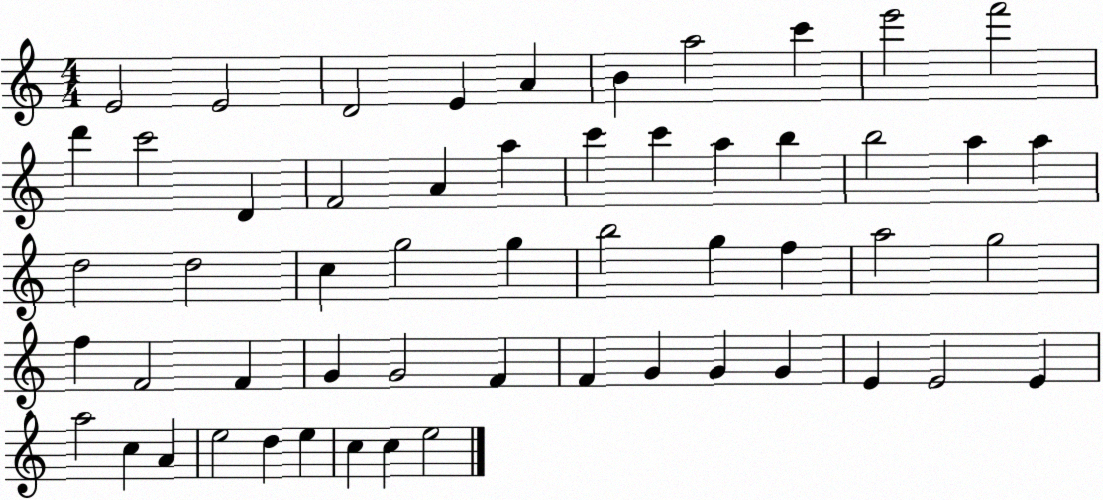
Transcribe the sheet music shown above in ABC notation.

X:1
T:
M:4/4
L:1/8
K:C
E4 E4 | D4 E2 A2 | B2 a4 c'2 | e'4 f'4 |
d'2 c'4 D2 | F4 A2 a2 | c'2 c'2 a2 b2 | b4 a2 a2 |
d4 d4 | c2 g4 g2 | b4 g2 f2 | a4 g4 |
f2 F4 F2 | G2 G4 F2 | F2 G2 G2 G2 | E2 E4 E2 |
a4 c2 A2 | e4 d2 e2 | c2 c2 e4 |]